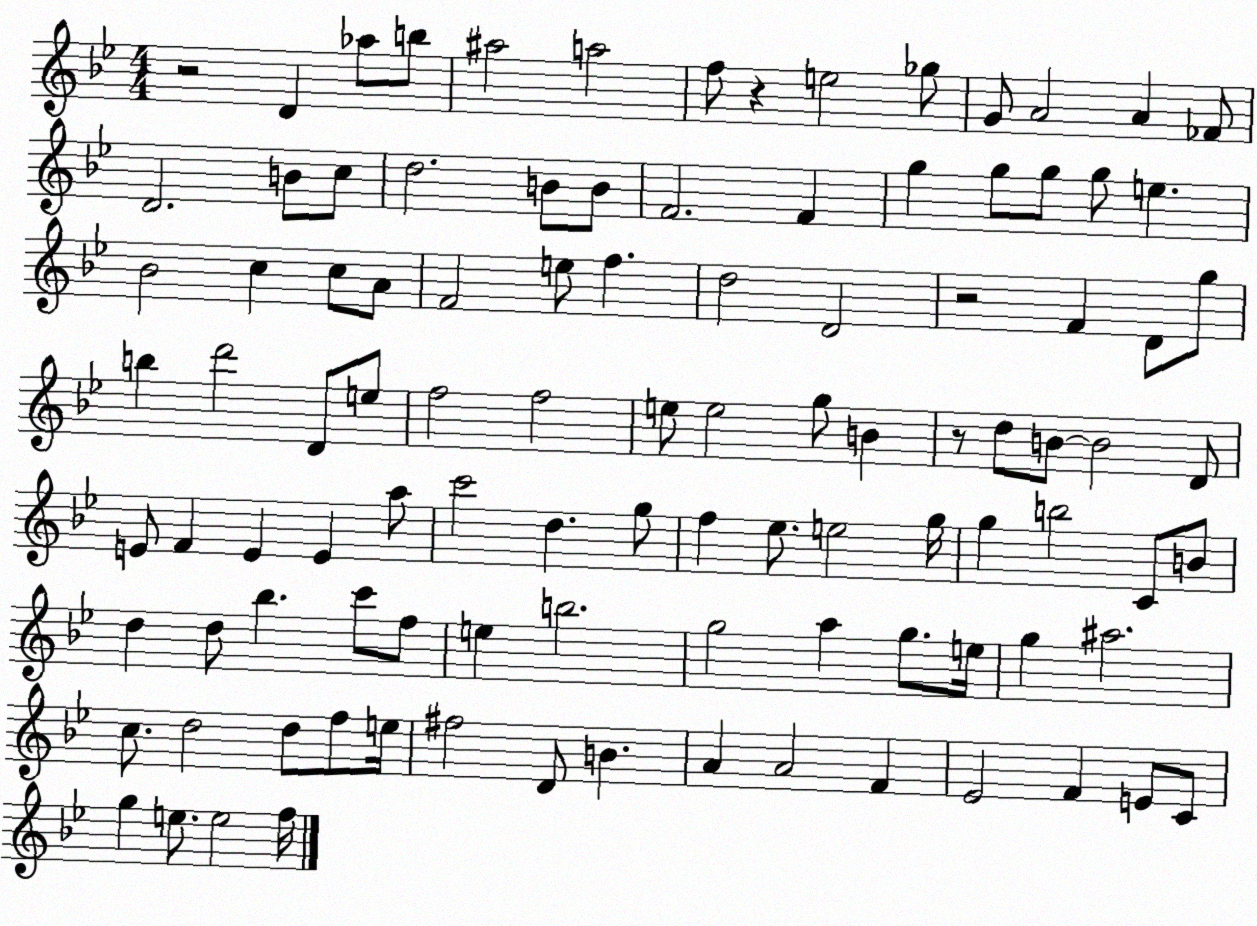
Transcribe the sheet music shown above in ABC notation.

X:1
T:
M:4/4
L:1/8
K:Bb
z4 D2 _a =b | ^a4 =a4 | f z2 =e4 _g | G A4 A2 _F |
D6 =B c | d6 =B =B | F6 F2 | g2 g g g =e3 |
B4 c2 c A | F4 =e f3 | d4 D4 | z4 F2 D g |
=b2 d'4 D =e | f4 f4 | =e =e4 g =B2 | z d =B- =B4 D |
=E F2 =E2 =E2 a | c'4 d3 g | f2 e3/2 =e4 g/2 | g2 =b4 C =B |
d2 d b3 c' f | =e2 =b6 | g4 a2 g3/2 =e/2 | g2 ^a6 |
c3/2 d4 d f =e/2 | ^f4 D =B3 | A2 A4 F2 | E4 F2 =E C |
g2 =e3/2 =e4 f/2 |]